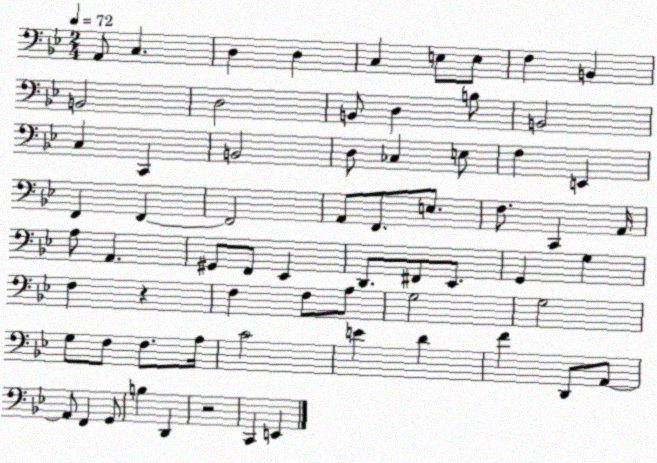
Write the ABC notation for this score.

X:1
T:
M:2/4
L:1/8
Q:1/4=72
K:Bb clef=bass
A,, C,3 | D,2 D,2 | C,2 =E, =E, | F,2 =B,,2 |
=B,,4 | D,4 | =B,, D,2 =B, | =B,,4 |
C,2 C,,2 | =B,,4 | D, _C,2 =E, | F,2 =E,,2 |
F,,2 F,,2- | F,,4 | A,, F,,3/2 =E,3/2 | F,3/2 C,,2 A,,/2 |
A, A,,3 | ^G,, F,, E,,2 | D,,3/2 ^F,, E,,3/2 | G,,2 G,2 |
F,2 z2 | F,2 F, A, | G,4 | G,4 |
G, F, F,3/2 A,/2 | C4 | =E2 D2 | F2 D,, A,,- |
A,, F,,2 G,, | =B,2 D,,2 | z4 | C,,2 =E,,2 |]